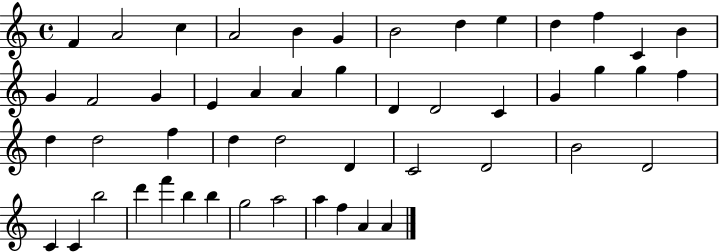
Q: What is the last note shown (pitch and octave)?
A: A4